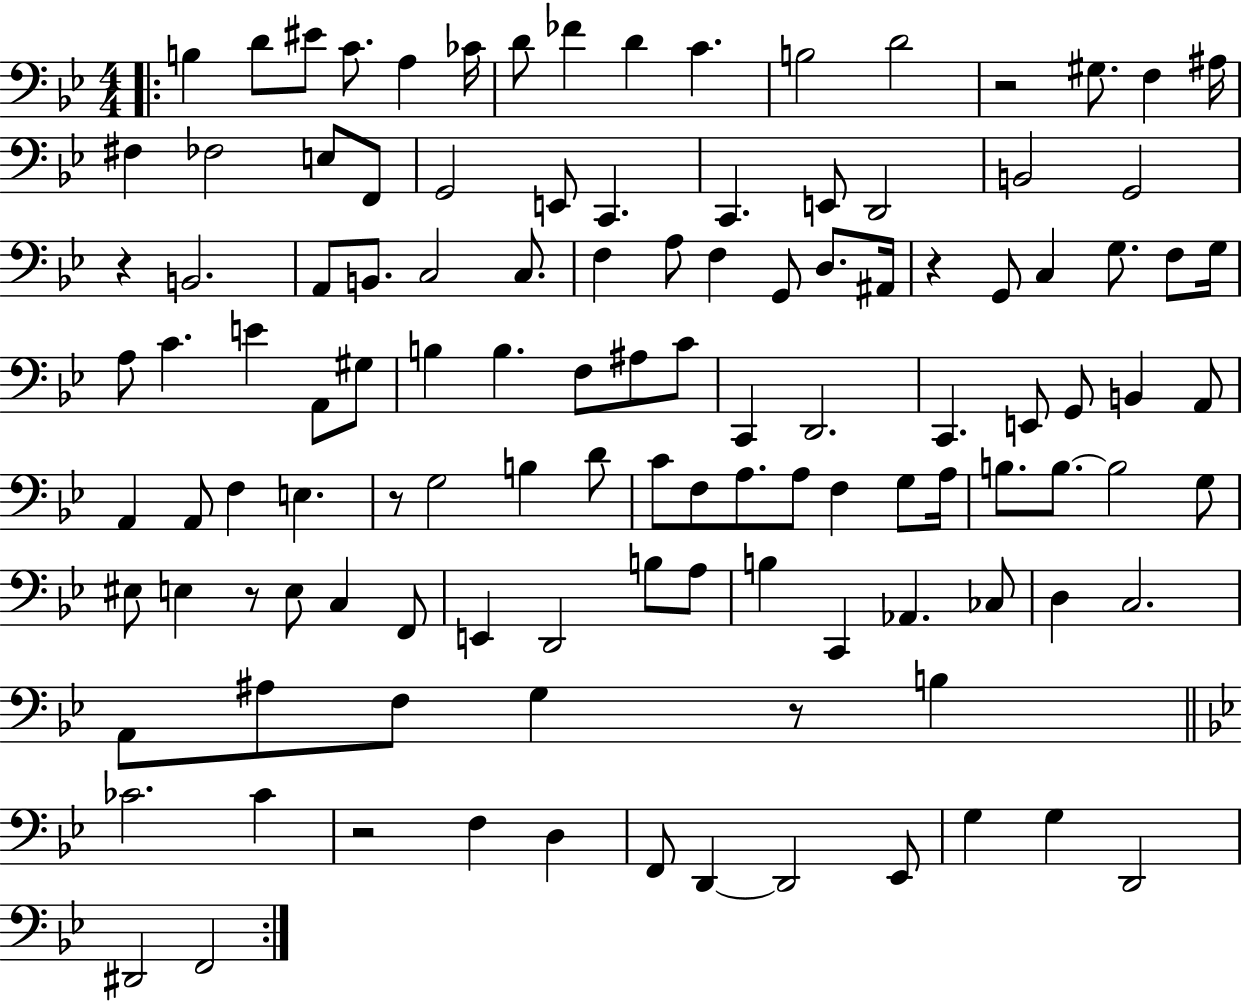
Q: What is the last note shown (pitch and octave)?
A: F2